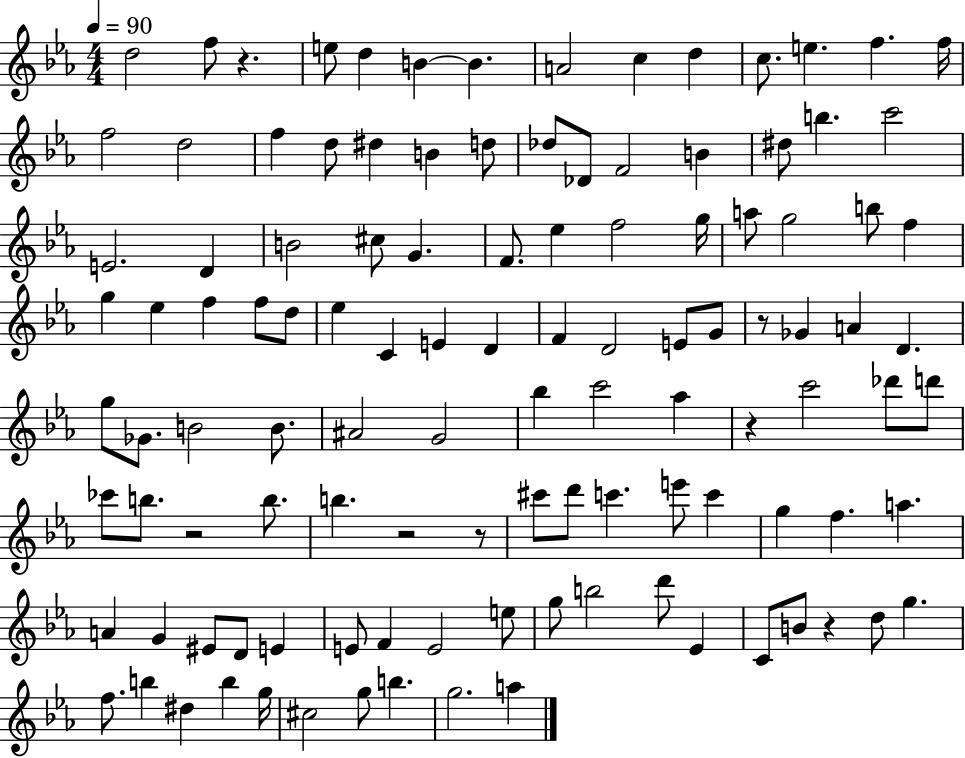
X:1
T:
M:4/4
L:1/8
Q:1/4=90
K:Eb
d4 f z3 | =e d2 =B2- =B3 | =A4 c2 d2 | c3/2 =e3 f3 f/2 |
f4 d4 | f2 d ^d2 =B2 =d | _d _D F4 =B2 | ^d =b3 c'4 |
=E6 D2 | =B4 ^c G3 | F3/2 e2 f4 g/2 | =a g4 =b f2 |
g2 e2 f2 f d | e2 C2 =E2 D2 | F2 D4 =E G | z _G2 =A2 D3 |
g _G3/2 =B4 =B3/2 | ^A4 G4 | b2 c'4 a2 | z2 c'4 _d' =d' |
_c' =b3/2 z4 =b3/2 | =b3 z4 z | ^c' d' =c'3 =e' =c'2 | g2 f3 =a3 |
=A2 G2 ^E D =E2 | =E F2 =E4 =e | g =b4 d' E2 | C =B z2 d g3 |
f3/2 =b2 ^d2 =b2 g/2 | ^c4 g =b3 | g6 =a2 |]